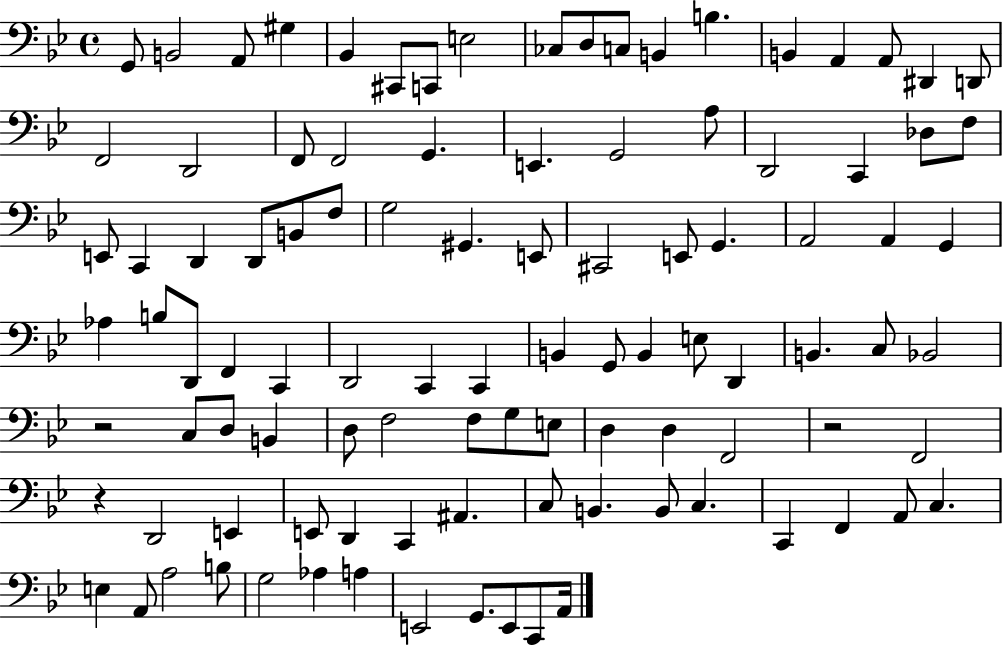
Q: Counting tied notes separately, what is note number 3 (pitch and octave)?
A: A2